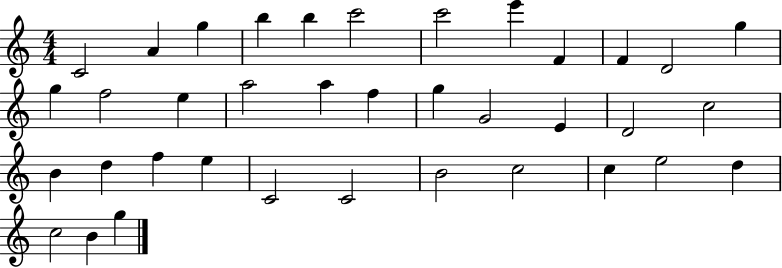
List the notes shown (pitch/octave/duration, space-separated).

C4/h A4/q G5/q B5/q B5/q C6/h C6/h E6/q F4/q F4/q D4/h G5/q G5/q F5/h E5/q A5/h A5/q F5/q G5/q G4/h E4/q D4/h C5/h B4/q D5/q F5/q E5/q C4/h C4/h B4/h C5/h C5/q E5/h D5/q C5/h B4/q G5/q